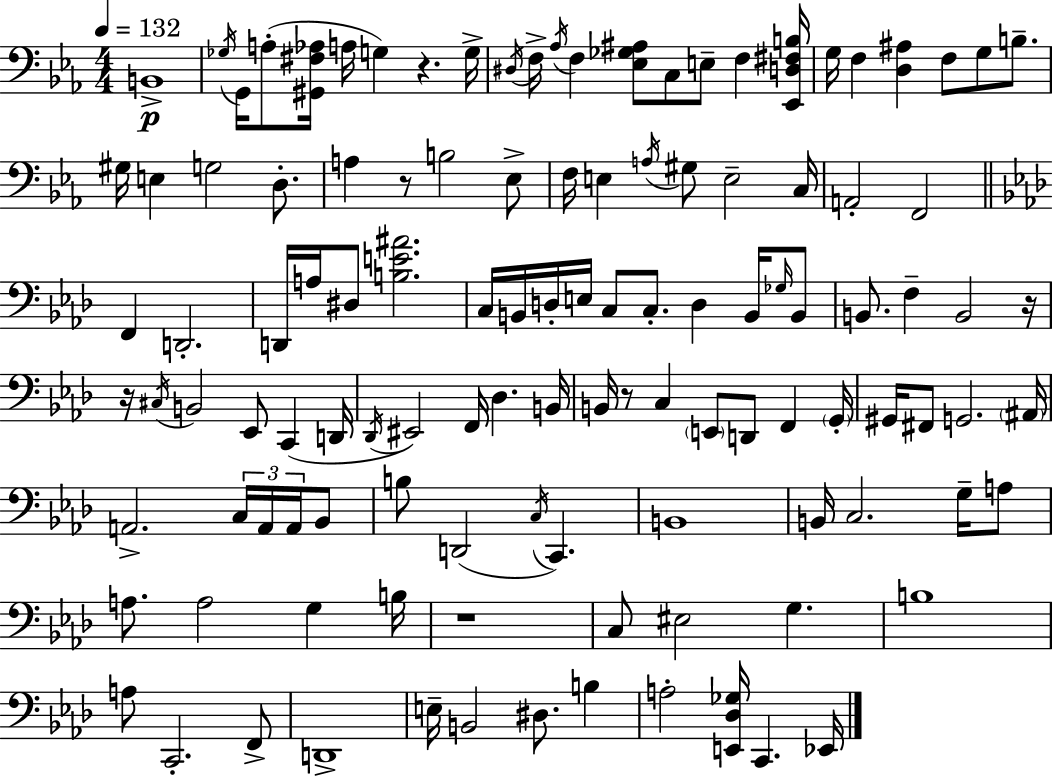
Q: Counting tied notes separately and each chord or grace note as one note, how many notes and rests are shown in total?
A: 117